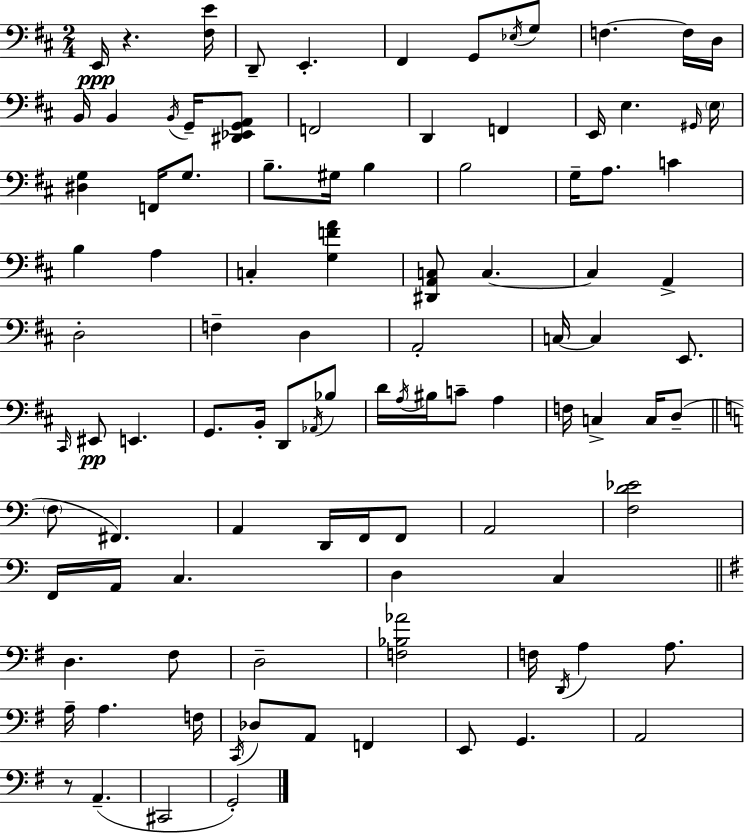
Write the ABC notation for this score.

X:1
T:
M:2/4
L:1/8
K:D clef=bass
!ppp!E,,/2 z3 [F,E]/2 | !tenuto!D,, .E,,3 | F,,2 G,, {/_E,/2} G, | =F,3- =F,/2 D,/2 |
B,,/2 B,,2 {/B,,/2} !tenuto!G,,/2 [^D,,_E,,G,,A,,] | =F,,4 | D,,2 =F,,2 | E,,/2 E,3 {^G,,/2} E,/2 |
[^D,G,]2 =F,,/2 G,3/2 | !tenuto!B,3/2 ^G,/2 B,2 | B,4 | !tenuto!G,/2 A,3/2 =C2 |
B,2 A,2 | .=C,2 [G,=FA]2 | [^D,,A,,=C,] =C,3- | =C,2 !accent!A,,2 |
.D,4 | !tenuto!=F,2 D,2 | .A,,4 | =C,/2- =C,2 E,,3/2 |
{C,,/2} !pp!^E,, =E,,3 | G,,3/2 .B,,/2 D,, {/_A,,/2} _B, | D/2 {/A,/2} ^B,/2 !tenuto!=C A,2 | =F,/2 !accent!=C,2 =C,/2 (!tenuto!D, ||
K:Am clef=bass
F, ^F,,3) | A,,2 D,,/2 F,,/2 F,, | A,,4 | [F,D_E]4 |
F,,/2 A,,/2 C,3 | D,2 C,2 ||
K:G clef=bass
D,3 F, | !tenuto!D,4 | [=F,_B,_A]4 | =F,/2 {/D,,/2} A,2 A,3/2 |
!tenuto!A,/2 A,3 =F,/2 | {/C,,/2} _D, A,, =F,,2 | E,, G,,3 | A,,4 |
z (!tenuto!A,,3 | ^C,,4 | .G,,4) |]